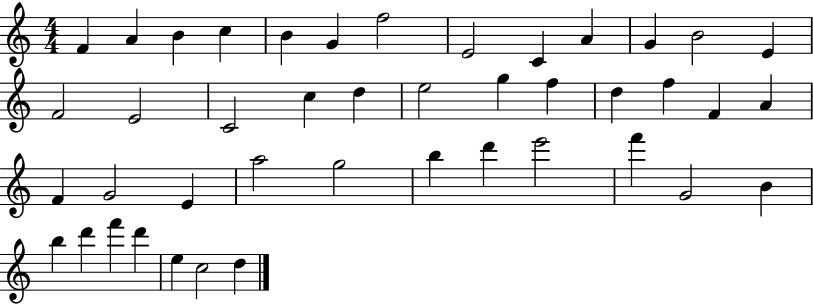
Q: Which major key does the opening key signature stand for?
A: C major